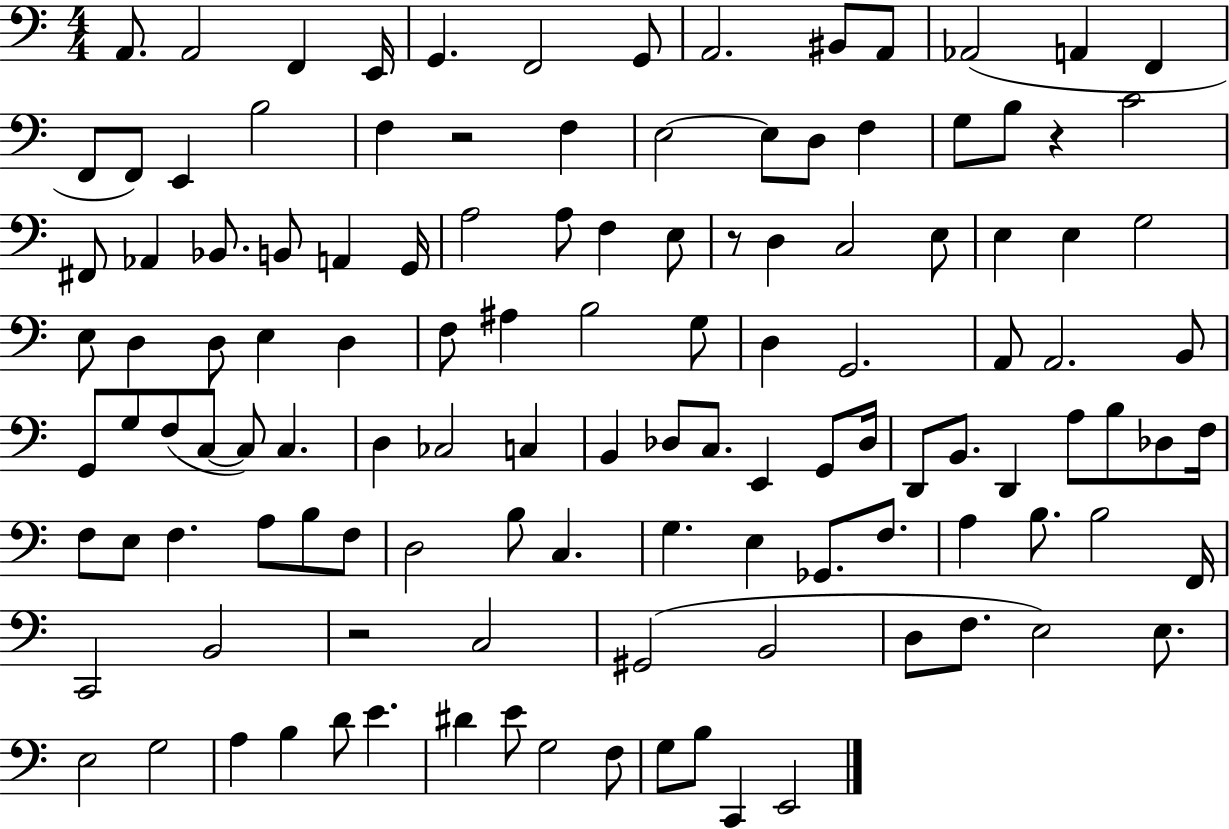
X:1
T:
M:4/4
L:1/8
K:C clef=bass
A,,3/2 A,,4 F,,2 E,,/2 | G,,3 F,,4 G,, | A,,6 ^B,, A,, | (_A,,4 =A,,2 F,,2 |
F,, F,,) E,,2 B,4 | F,2 z4 F,2 | E,4- E, D, F,2 | G, B, z2 C4 |
^F,, _A,,2 _B,,3/2 =B,, =A,,2 G,,/2 | A,4 A, F,2 E, | z D,2 C,4 E, | E,2 E,2 G,4 |
E, D,2 D, E,2 D,2 | F, ^A,2 B,4 G, | D,2 G,,6 | A,, A,,6 B,, |
G,, G, (F, C,- C,) C,3 | D,2 _C,4 =C,2 | B,,2 _D, C,3/2 E,,2 G,, _D,/2 | D,, B,,3/2 D,,2 A, B, _D, F,/2 |
F, E, F,3 A, B, F, | D,4 B, C,3 | G,3 E,2 _G,,3/2 F,3/2 | A,2 B,3/2 B,4 F,,/2 |
C,,4 B,,4 | z4 C,4 | (^G,,4 B,,4 | D, F,3/2 E,4) E,3/2 |
E,4 G,4 | A,2 B,2 D E3 | ^D2 E G,4 F, | G, B, C,,2 E,,4 |]